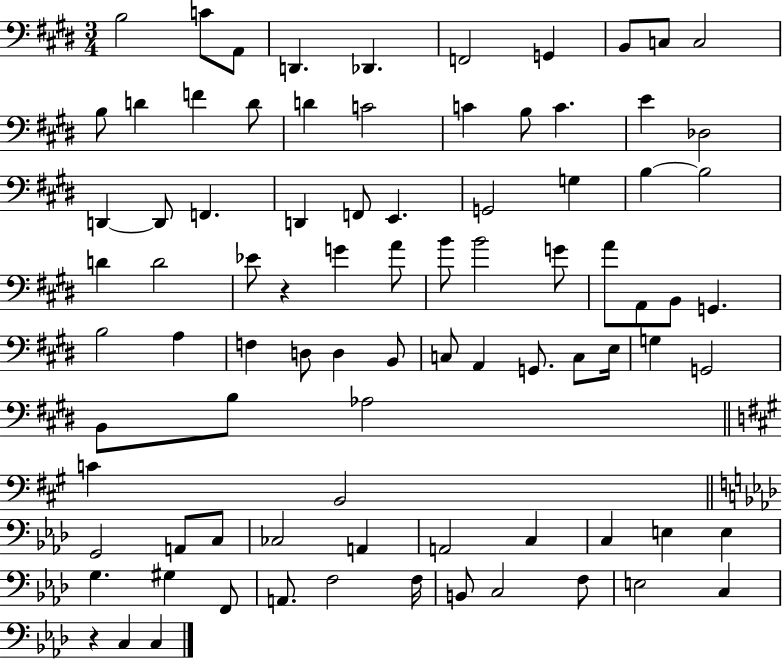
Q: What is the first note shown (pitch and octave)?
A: B3